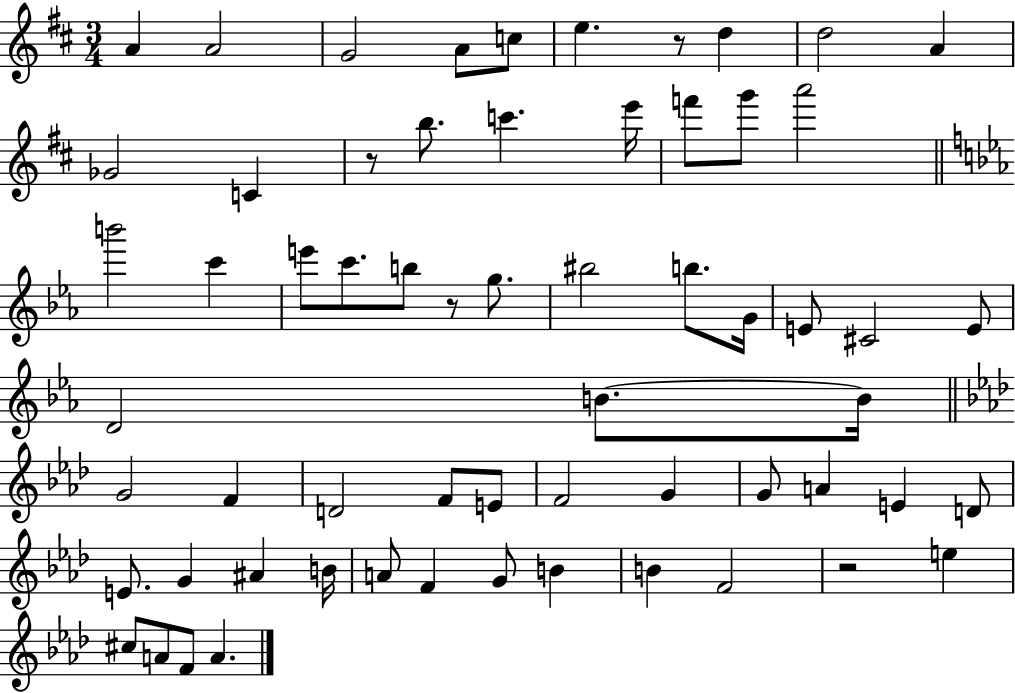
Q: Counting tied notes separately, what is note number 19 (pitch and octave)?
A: C6